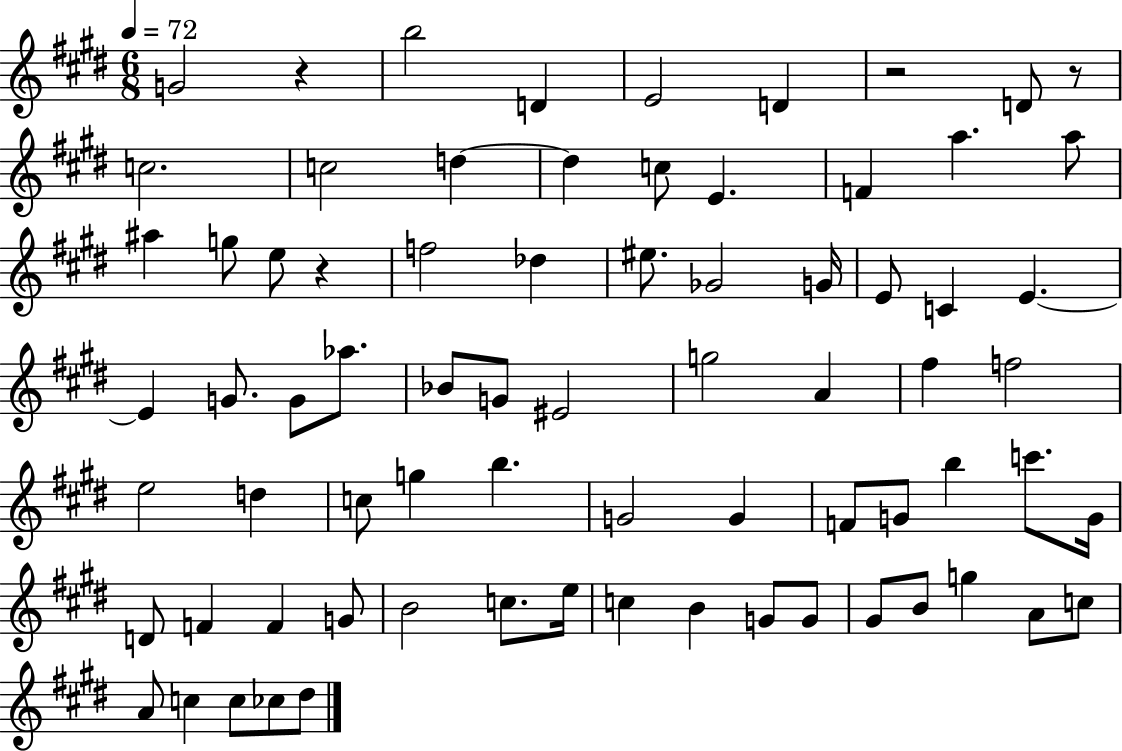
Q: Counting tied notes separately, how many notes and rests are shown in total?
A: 74